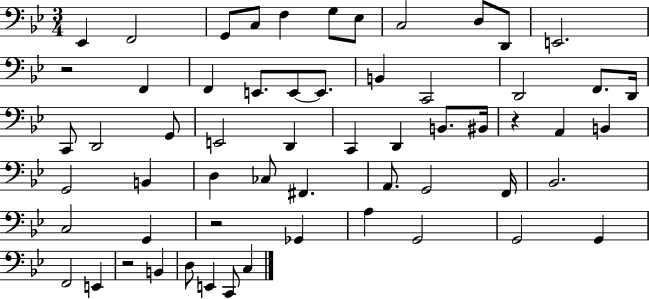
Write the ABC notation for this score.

X:1
T:
M:3/4
L:1/8
K:Bb clef=bass
E,,2 F,,4 | G,, C, F,2 G, E, | C,4 D, D,, | =E,,6 |
z4 F,,2 | F,,2 =E,,3/2 =E,,- =E,,3/2 | =B,,2 C,,4 | D,,4 F,,3/2 D,,/2 |
C,, D,,4 G,, | =E,,4 D,,2 | C,,2 D,,2 =B,,3/2 ^B,,/2 | z2 A,,2 =B,,2 |
G,,4 =B,,2 | D,2 _C, ^F,,3 | A,,3/2 G,,4 F,,/2 | B,,6 |
C,4 G,,2 | z4 _G,,2 | A,2 G,,4 | G,,4 G,,2 |
F,,4 =E,,2 | z4 =B,,2 | D, =E,,2 C,, C,2 |]